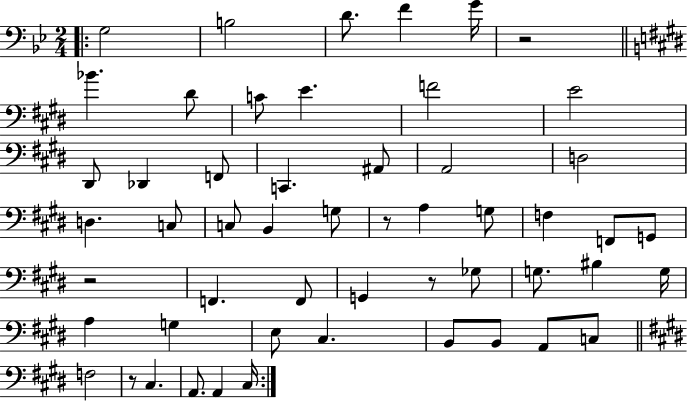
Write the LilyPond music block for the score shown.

{
  \clef bass
  \numericTimeSignature
  \time 2/4
  \key bes \major
  \repeat volta 2 { \bar ".|:" g2 | b2 | d'8. f'4 g'16 | r2 | \break \bar "||" \break \key e \major bes'4. dis'8 | c'8 e'4. | f'2 | e'2 | \break dis,8 des,4 f,8 | c,4. ais,8 | a,2 | d2 | \break d4. c8 | c8 b,4 g8 | r8 a4 g8 | f4 f,8 g,8 | \break r2 | f,4. f,8 | g,4 r8 ges8 | g8. bis4 g16 | \break a4 g4 | e8 cis4. | b,8 b,8 a,8 c8 | \bar "||" \break \key e \major f2 | r8 cis4. | a,8. a,4 cis16 | }
}